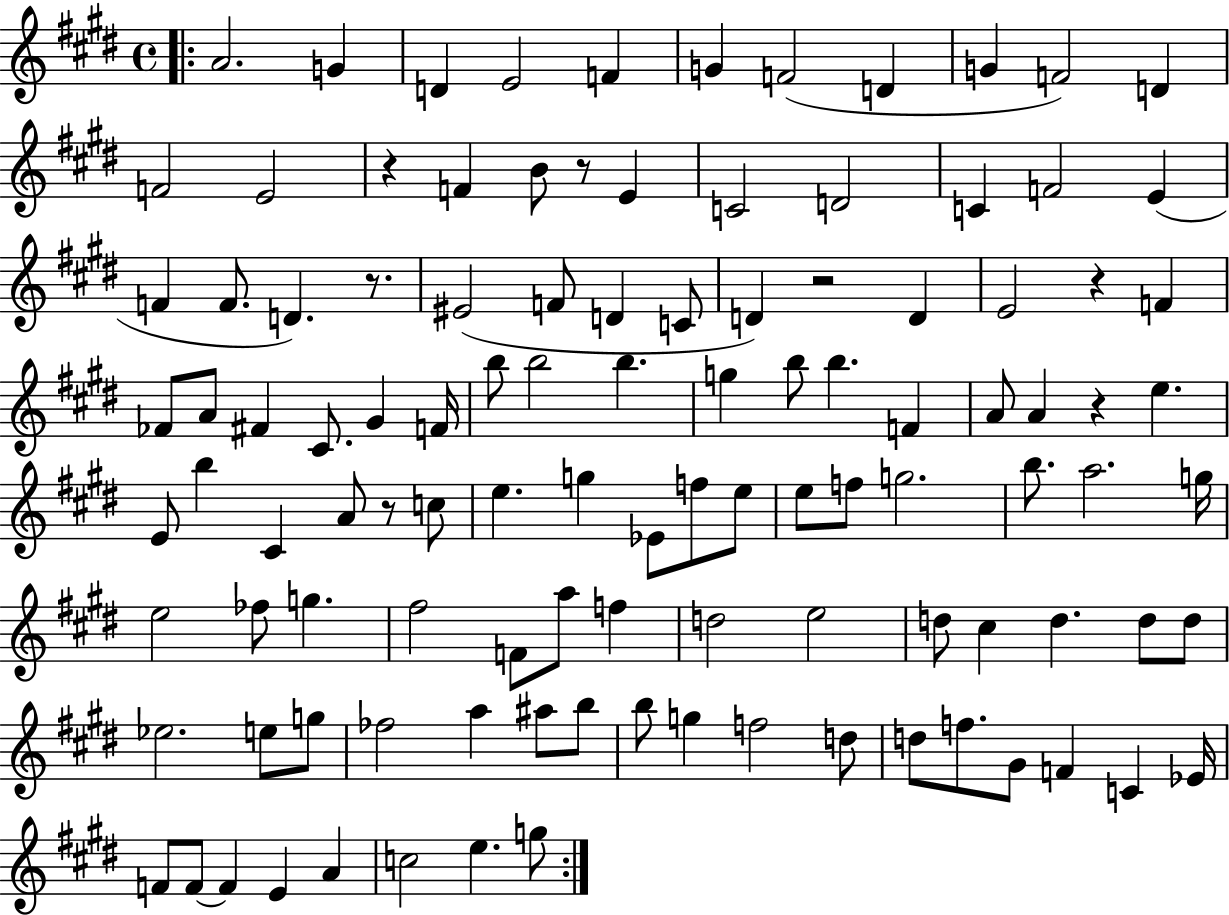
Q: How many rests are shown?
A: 7